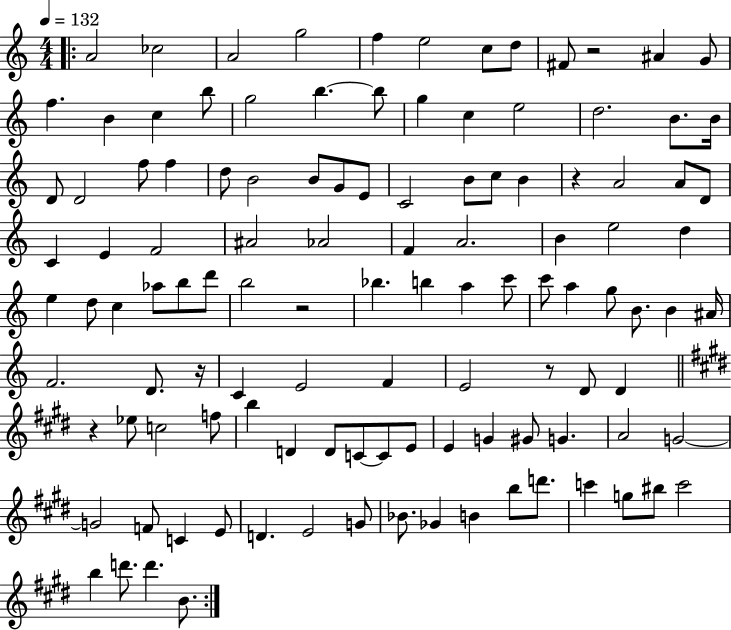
A4/h Cb5/h A4/h G5/h F5/q E5/h C5/e D5/e F#4/e R/h A#4/q G4/e F5/q. B4/q C5/q B5/e G5/h B5/q. B5/e G5/q C5/q E5/h D5/h. B4/e. B4/s D4/e D4/h F5/e F5/q D5/e B4/h B4/e G4/e E4/e C4/h B4/e C5/e B4/q R/q A4/h A4/e D4/e C4/q E4/q F4/h A#4/h Ab4/h F4/q A4/h. B4/q E5/h D5/q E5/q D5/e C5/q Ab5/e B5/e D6/e B5/h R/h Bb5/q. B5/q A5/q C6/e C6/e A5/q G5/e B4/e. B4/q A#4/s F4/h. D4/e. R/s C4/q E4/h F4/q E4/h R/e D4/e D4/q R/q Eb5/e C5/h F5/e B5/q D4/q D4/e C4/e C4/e E4/e E4/q G4/q G#4/e G4/q. A4/h G4/h G4/h F4/e C4/q E4/e D4/q. E4/h G4/e Bb4/e. Gb4/q B4/q B5/e D6/e. C6/q G5/e B#5/e C6/h B5/q D6/e. D6/q. B4/e.